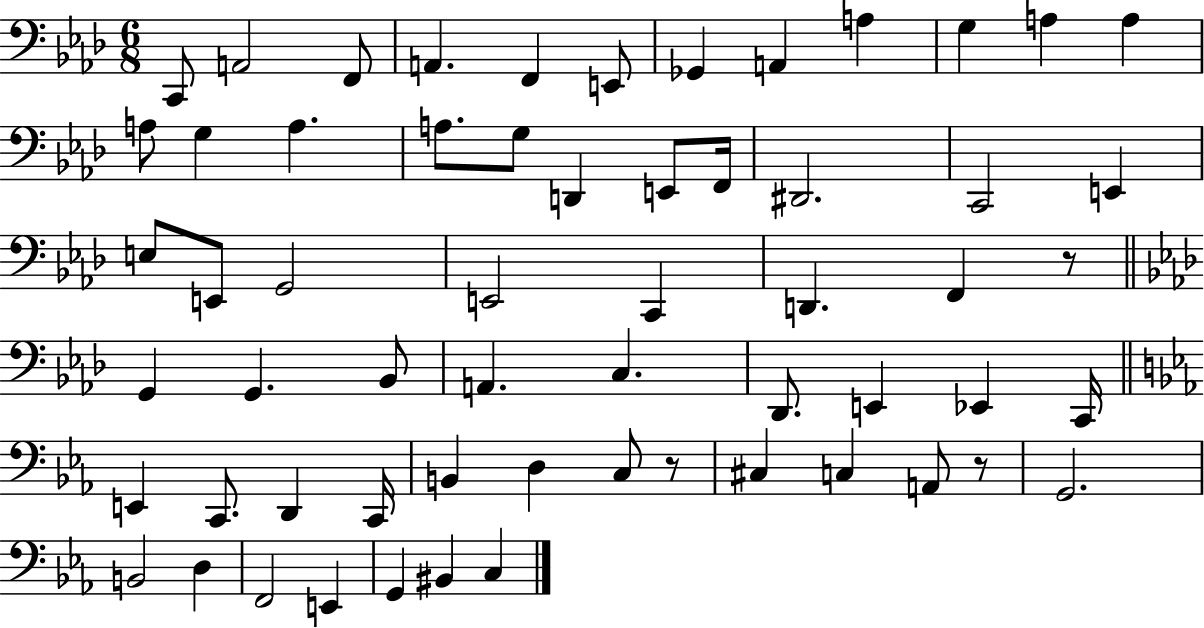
{
  \clef bass
  \numericTimeSignature
  \time 6/8
  \key aes \major
  c,8 a,2 f,8 | a,4. f,4 e,8 | ges,4 a,4 a4 | g4 a4 a4 | \break a8 g4 a4. | a8. g8 d,4 e,8 f,16 | dis,2. | c,2 e,4 | \break e8 e,8 g,2 | e,2 c,4 | d,4. f,4 r8 | \bar "||" \break \key f \minor g,4 g,4. bes,8 | a,4. c4. | des,8. e,4 ees,4 c,16 | \bar "||" \break \key ees \major e,4 c,8. d,4 c,16 | b,4 d4 c8 r8 | cis4 c4 a,8 r8 | g,2. | \break b,2 d4 | f,2 e,4 | g,4 bis,4 c4 | \bar "|."
}